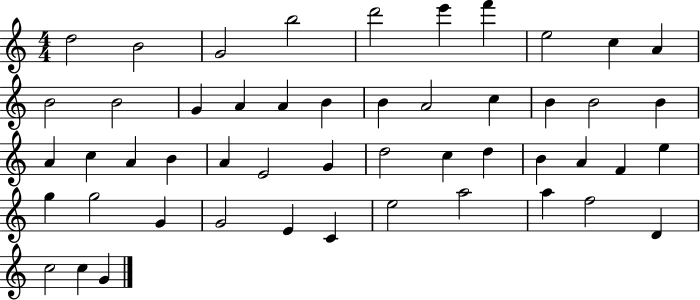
X:1
T:
M:4/4
L:1/8
K:C
d4 B4 | G4 b4 | d'4 e'2 f'2 | e4 c2 A2 |
B4 B4 | G2 A2 A2 B2 | B2 A4 c2 | B2 B4 B2 |
A2 c2 A2 B2 | A2 E4 G2 | d4 c2 d2 | B2 A2 F2 e2 |
g2 g4 G2 | G4 E2 C2 | e4 a4 | a2 f4 D2 |
c4 c2 G2 |]